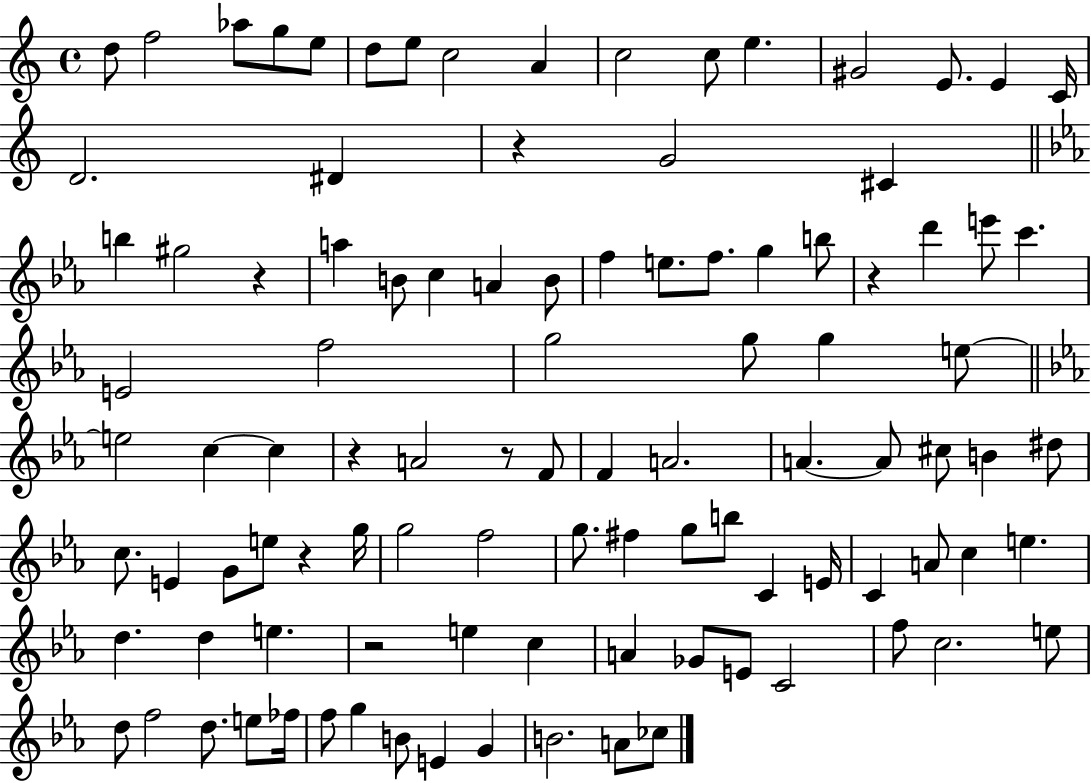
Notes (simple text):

D5/e F5/h Ab5/e G5/e E5/e D5/e E5/e C5/h A4/q C5/h C5/e E5/q. G#4/h E4/e. E4/q C4/s D4/h. D#4/q R/q G4/h C#4/q B5/q G#5/h R/q A5/q B4/e C5/q A4/q B4/e F5/q E5/e. F5/e. G5/q B5/e R/q D6/q E6/e C6/q. E4/h F5/h G5/h G5/e G5/q E5/e E5/h C5/q C5/q R/q A4/h R/e F4/e F4/q A4/h. A4/q. A4/e C#5/e B4/q D#5/e C5/e. E4/q G4/e E5/e R/q G5/s G5/h F5/h G5/e. F#5/q G5/e B5/e C4/q E4/s C4/q A4/e C5/q E5/q. D5/q. D5/q E5/q. R/h E5/q C5/q A4/q Gb4/e E4/e C4/h F5/e C5/h. E5/e D5/e F5/h D5/e. E5/e Fb5/s F5/e G5/q B4/e E4/q G4/q B4/h. A4/e Cb5/e